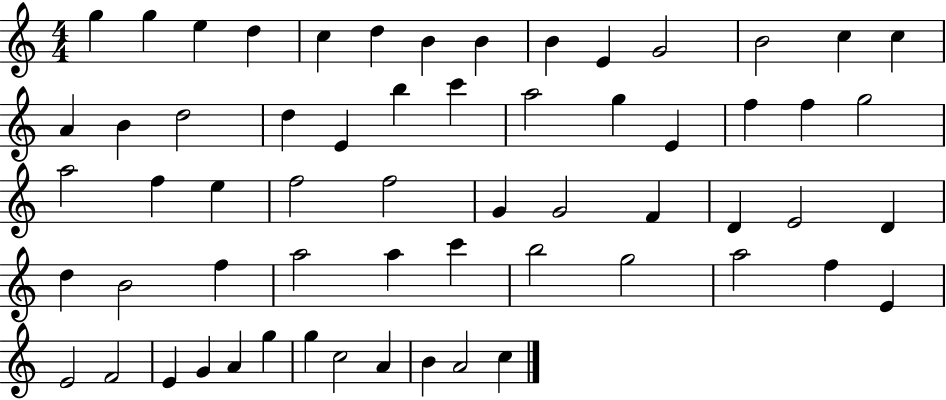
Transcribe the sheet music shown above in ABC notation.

X:1
T:
M:4/4
L:1/8
K:C
g2 g2 e2 d2 | c2 d2 B2 B2 | B2 E2 G4 | B4 c2 c2 |
A2 B2 d4 | d2 E2 b2 c'2 | a4 g2 E2 | f2 f2 g4 |
a4 f2 e2 | f4 f4 | G2 G4 F2 | D2 E4 D2 |
d2 B4 f2 | a4 a2 c'2 | b4 g4 | a4 f2 E2 |
E4 F4 | E2 G2 A2 g2 | g2 c4 A2 | B2 A4 c2 |]